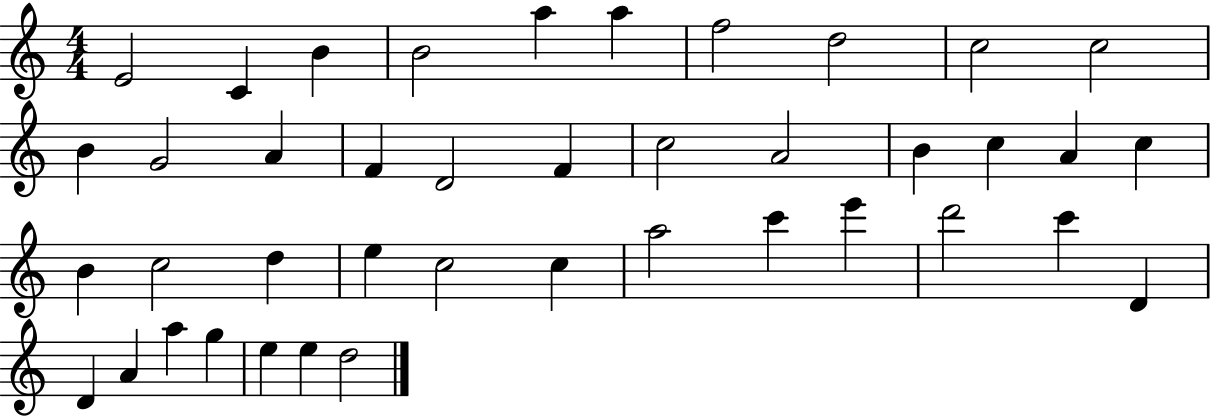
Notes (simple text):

E4/h C4/q B4/q B4/h A5/q A5/q F5/h D5/h C5/h C5/h B4/q G4/h A4/q F4/q D4/h F4/q C5/h A4/h B4/q C5/q A4/q C5/q B4/q C5/h D5/q E5/q C5/h C5/q A5/h C6/q E6/q D6/h C6/q D4/q D4/q A4/q A5/q G5/q E5/q E5/q D5/h